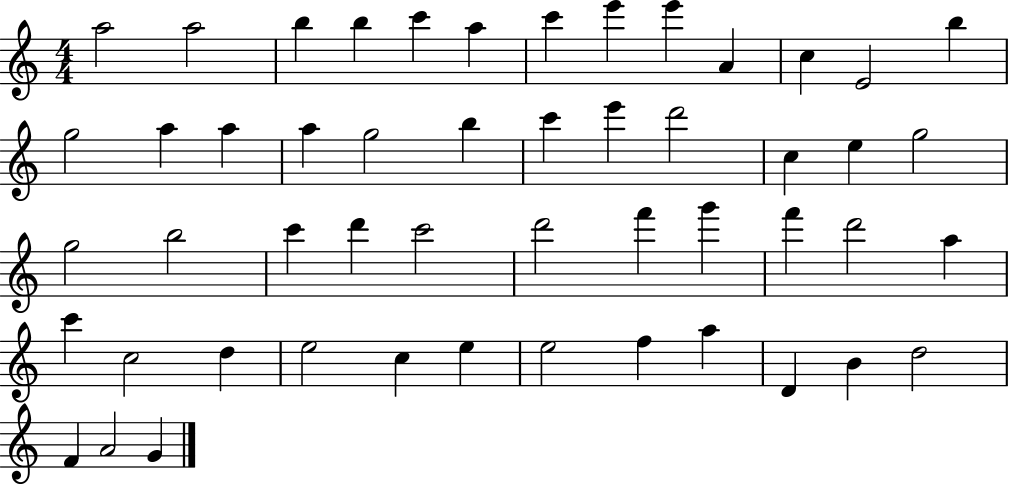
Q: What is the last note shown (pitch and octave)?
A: G4